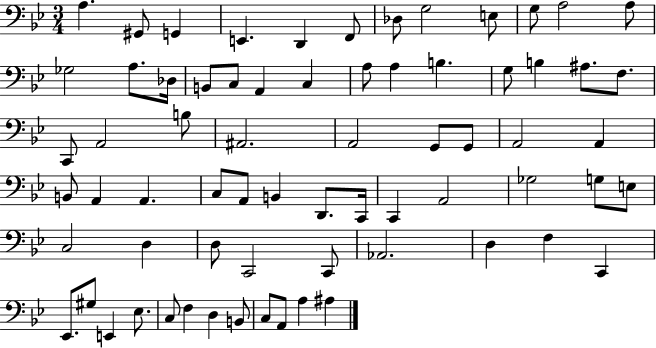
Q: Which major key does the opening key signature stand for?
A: Bb major